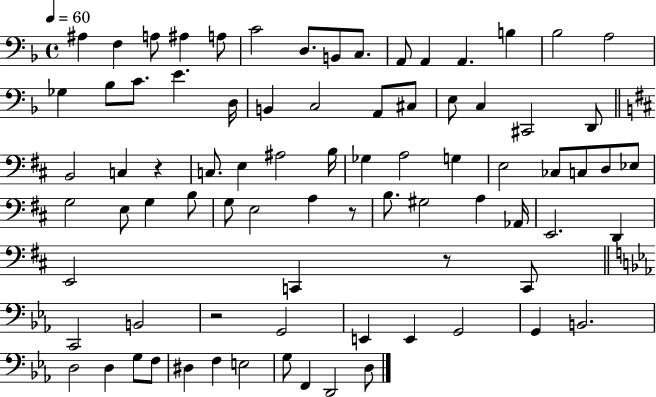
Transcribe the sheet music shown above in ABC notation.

X:1
T:
M:C
L:1/8
Q:1/4=60
K:F clef=bass
^A,2 F,2 =A, ^A,2 =A, | C4 D,3/2 =B,, C,3/2 | A,, A,,2 A,,3 =B,2 | B,4 A,4 |
_G,2 B, C3/2 E3 D,/2 | =B,,2 C,4 A,, ^C, | E, C,2 ^C,,4 D,, ||
K:Bm clef=bass
B,,4 =C,2 z2 | =C,3/2 E,2 ^A,4 B,/2 | _G,2 A,4 =G,2 | E,4 _C, =C, D, _E, |
G,4 E, G,2 B, | G, E,4 A,2 z | B,3/2 ^G,4 A,2 _A,,/2 | E,,6 D,,2 |
E,,4 =C,,2 z =C,, ||
K:Eb clef=bass
C,,4 =B,,4 | z4 G,,4 | =E,,2 =E,,2 G,,4 | G,,2 =B,,6 |
D,4 D,2 G, F, | ^D,2 F,2 =E,4 | G, F,,2 D,,4 D, |]